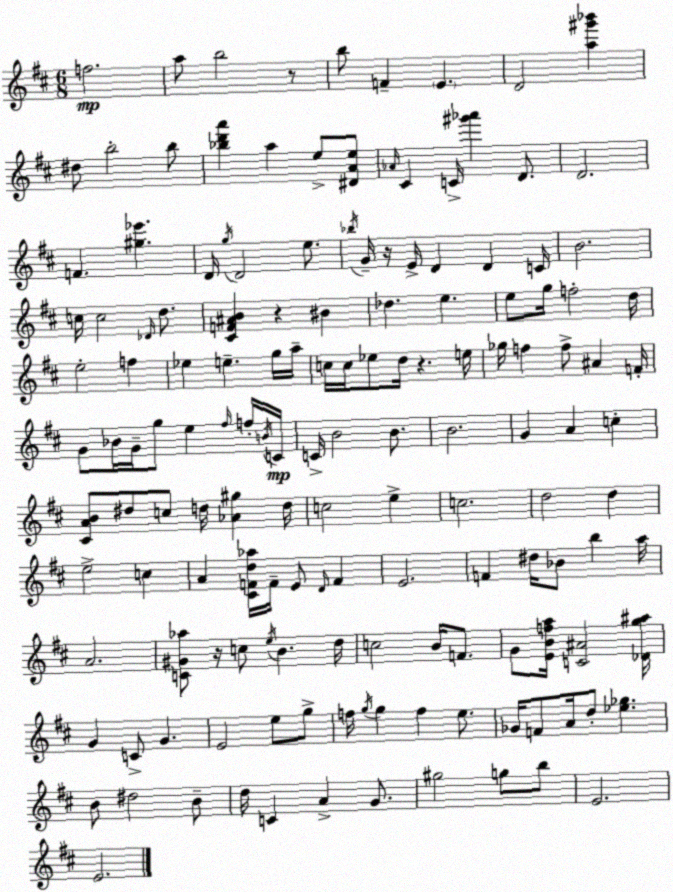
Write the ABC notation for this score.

X:1
T:
M:6/8
L:1/8
K:D
!mp!=f6 | a b4 z | b !tenuto!=F2 E3 | D4 [a^g'_b']2 |
^d .b4 b | [_bd'a']2 a2 !accent!e [^DAe] | {_A/2} C2 !accent!=C/2 [^g'_a']2 D3/2 | D6 |
=F3 [^g_e']3 | D/2 {/g/2} D4 e3/2 | {/_b/2} !tenuto!G/2 z/2 !accent!E/2 D2 D2 =C/2 | B6 |
=c/2 =c4 {_D/2} =d3/2 | [C=F^AB]2 z2 ^B2 | _d3 e3 | e g/2 .=f4 d/2 |
.e4 =f2 | _e2 !tenuto!=e3 g/2 !tenuto!a/2 | =c/2 =c/2 _e d/2 z3 =e/2 | _g/2 =f2 !accent!=f ^A2 .=F/2 |
G _B/2 !tenuto!G/2 g e2 {f/2} .=f/2 {/=B/2} !mp!=C/2 | !accent!=C/2 B4 B3/2 | B6 | G2 A2 .=c2 |
[CAB] ^d =c =d/2 [_A^g]2 =d/2 | =c4 !accent!e2 | =c6 | d4 d2 |
!accent!e4 =c2 | A2 [C=Fd_a]/2 !tenuto!=F/2 E {D/2} =F2 | E6 | =F2 ^d/2 _B =b2 a/2 |
A6 | [=C^G_a] z/2 =c {/e/2} B3 d/2 | =c4 B/2 =F3/2 | G [EB=fa]/2 [=C^A]4 [_Dg^a]/2 |
G2 !accent!=C G3 | E4 e !accent!g | =f/2 {/g/2} g2 =f2 e3/2 | _G/2 =F A/2 .d [_e_g]3 |
B ^d4 !tenuto!B | d/2 =C2 !accent!A2 G3/2 | ^g4 =g b | E6 |
E6 |]